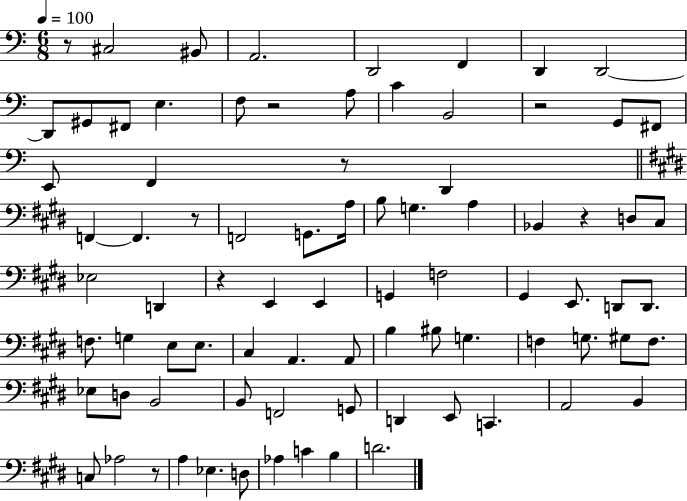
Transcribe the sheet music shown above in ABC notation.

X:1
T:
M:6/8
L:1/8
Q:1/4=100
K:C clef=bass
z ^C,4 ^B,, | A,,6 | D,,4 F,,2 | D,,2 D,,4- |
D,, ^G,, ^F,, E,3 | F, z4 A, | C2 B,,4 | z4 G,, ^F,, |
E,, F,,2 z D,,2 ||
K:E clef=bass
=F,,2- =F,,3 z | =F,,4 =G,,3/2 A,/2 | B, =G,3 A,2 | _B,,2 z2 =D, C, |
_E,4 =D,,2 | z2 E,,2 E,,2 | =G,,2 =F,4 | G,,2 E,,3/2 =D,, =D,,3/2 |
=F,3/2 =G,2 E, E,3/2 | C,2 A,,3 A,, | B,2 ^B, =G,3 | =F,2 =G,3/2 ^G, =F,3/2 |
_E, =D, B,,4 | B,, =F,,4 =G,, | =D,,2 E,, =C,,3 | A,,4 B,,2 |
=C, _A,4 z | A,2 _E,3 =D, | _A,2 =C2 B,2 | =D6 |]